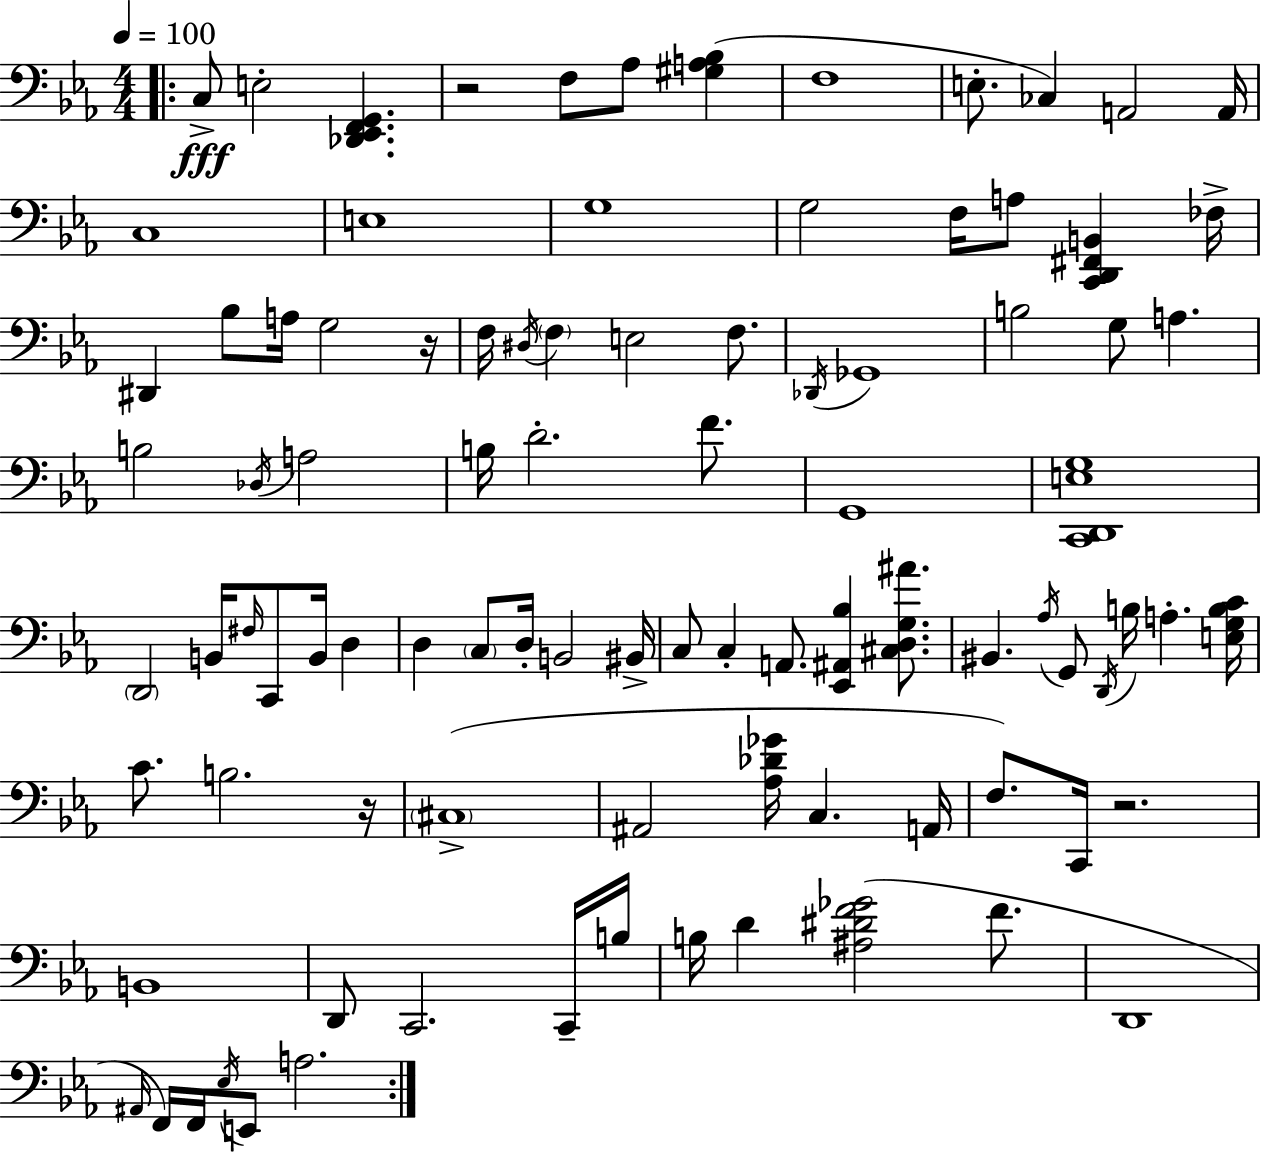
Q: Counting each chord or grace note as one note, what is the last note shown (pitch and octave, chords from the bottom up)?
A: A3